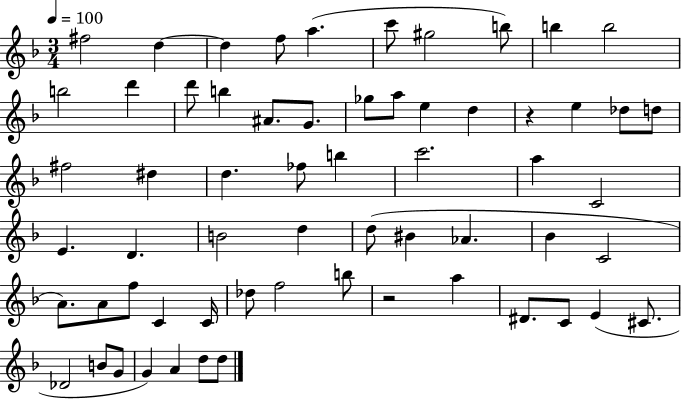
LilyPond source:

{
  \clef treble
  \numericTimeSignature
  \time 3/4
  \key f \major
  \tempo 4 = 100
  fis''2 d''4~ | d''4 f''8 a''4.( | c'''8 gis''2 b''8) | b''4 b''2 | \break b''2 d'''4 | d'''8 b''4 ais'8. g'8. | ges''8 a''8 e''4 d''4 | r4 e''4 des''8 d''8 | \break fis''2 dis''4 | d''4. fes''8 b''4 | c'''2. | a''4 c'2 | \break e'4. d'4. | b'2 d''4 | d''8( bis'4 aes'4. | bes'4 c'2 | \break a'8.) a'8 f''8 c'4 c'16 | des''8 f''2 b''8 | r2 a''4 | dis'8. c'8 e'4( cis'8. | \break des'2 b'8 g'8 | g'4) a'4 d''8 d''8 | \bar "|."
}